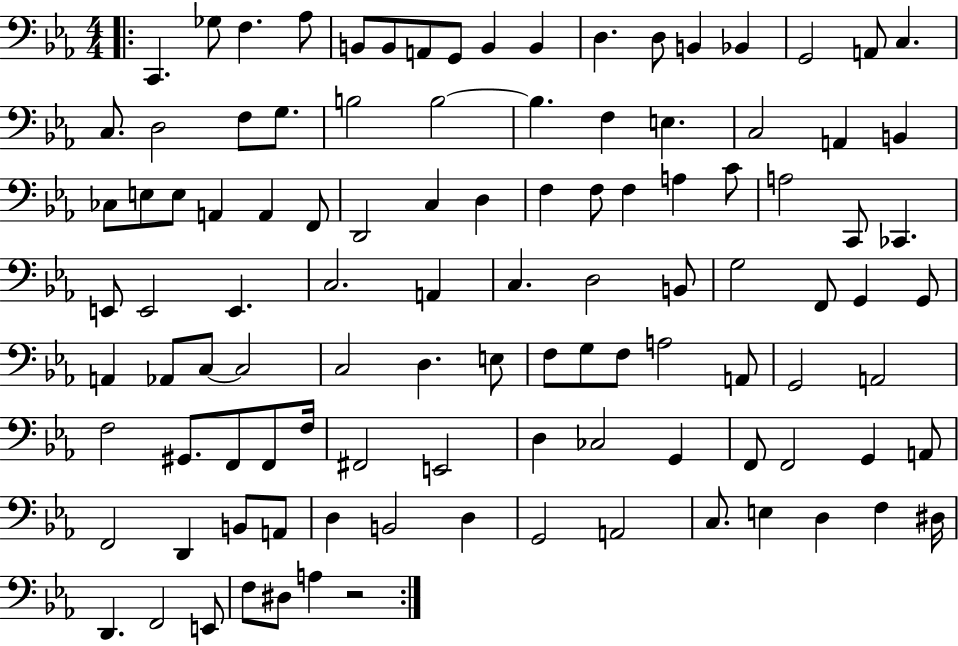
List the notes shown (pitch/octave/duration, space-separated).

C2/q. Gb3/e F3/q. Ab3/e B2/e B2/e A2/e G2/e B2/q B2/q D3/q. D3/e B2/q Bb2/q G2/h A2/e C3/q. C3/e. D3/h F3/e G3/e. B3/h B3/h B3/q. F3/q E3/q. C3/h A2/q B2/q Cb3/e E3/e E3/e A2/q A2/q F2/e D2/h C3/q D3/q F3/q F3/e F3/q A3/q C4/e A3/h C2/e Cb2/q. E2/e E2/h E2/q. C3/h. A2/q C3/q. D3/h B2/e G3/h F2/e G2/q G2/e A2/q Ab2/e C3/e C3/h C3/h D3/q. E3/e F3/e G3/e F3/e A3/h A2/e G2/h A2/h F3/h G#2/e. F2/e F2/e F3/s F#2/h E2/h D3/q Cb3/h G2/q F2/e F2/h G2/q A2/e F2/h D2/q B2/e A2/e D3/q B2/h D3/q G2/h A2/h C3/e. E3/q D3/q F3/q D#3/s D2/q. F2/h E2/e F3/e D#3/e A3/q R/h